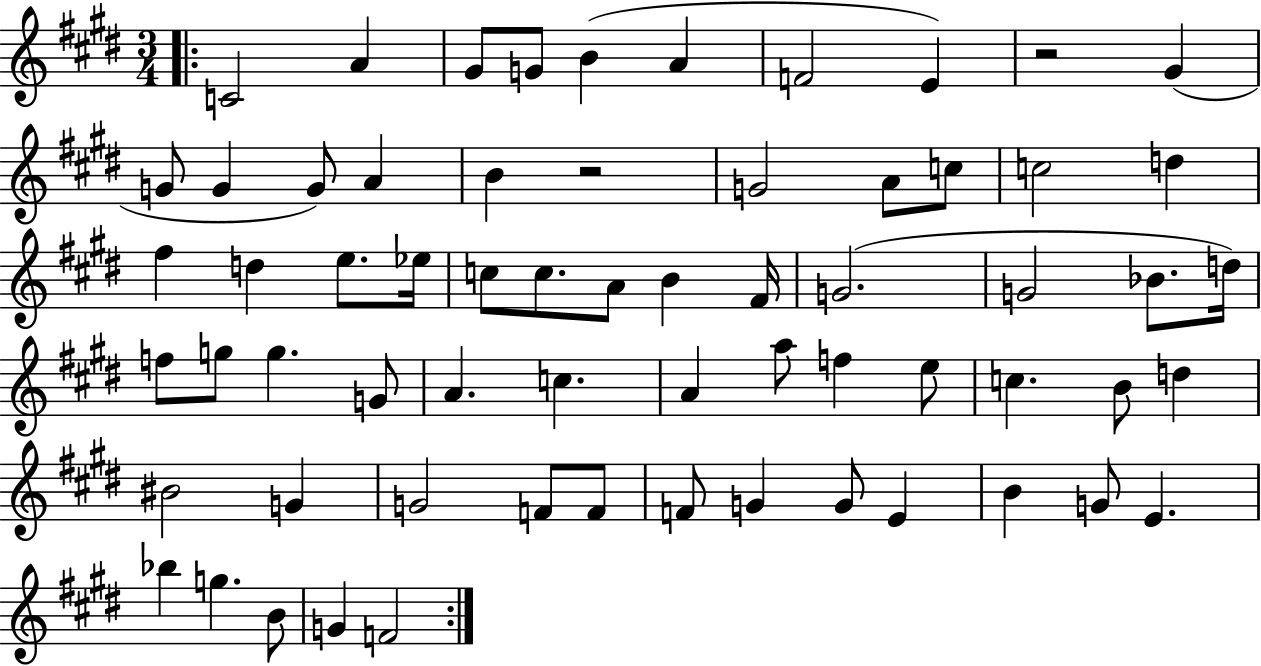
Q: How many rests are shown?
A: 2